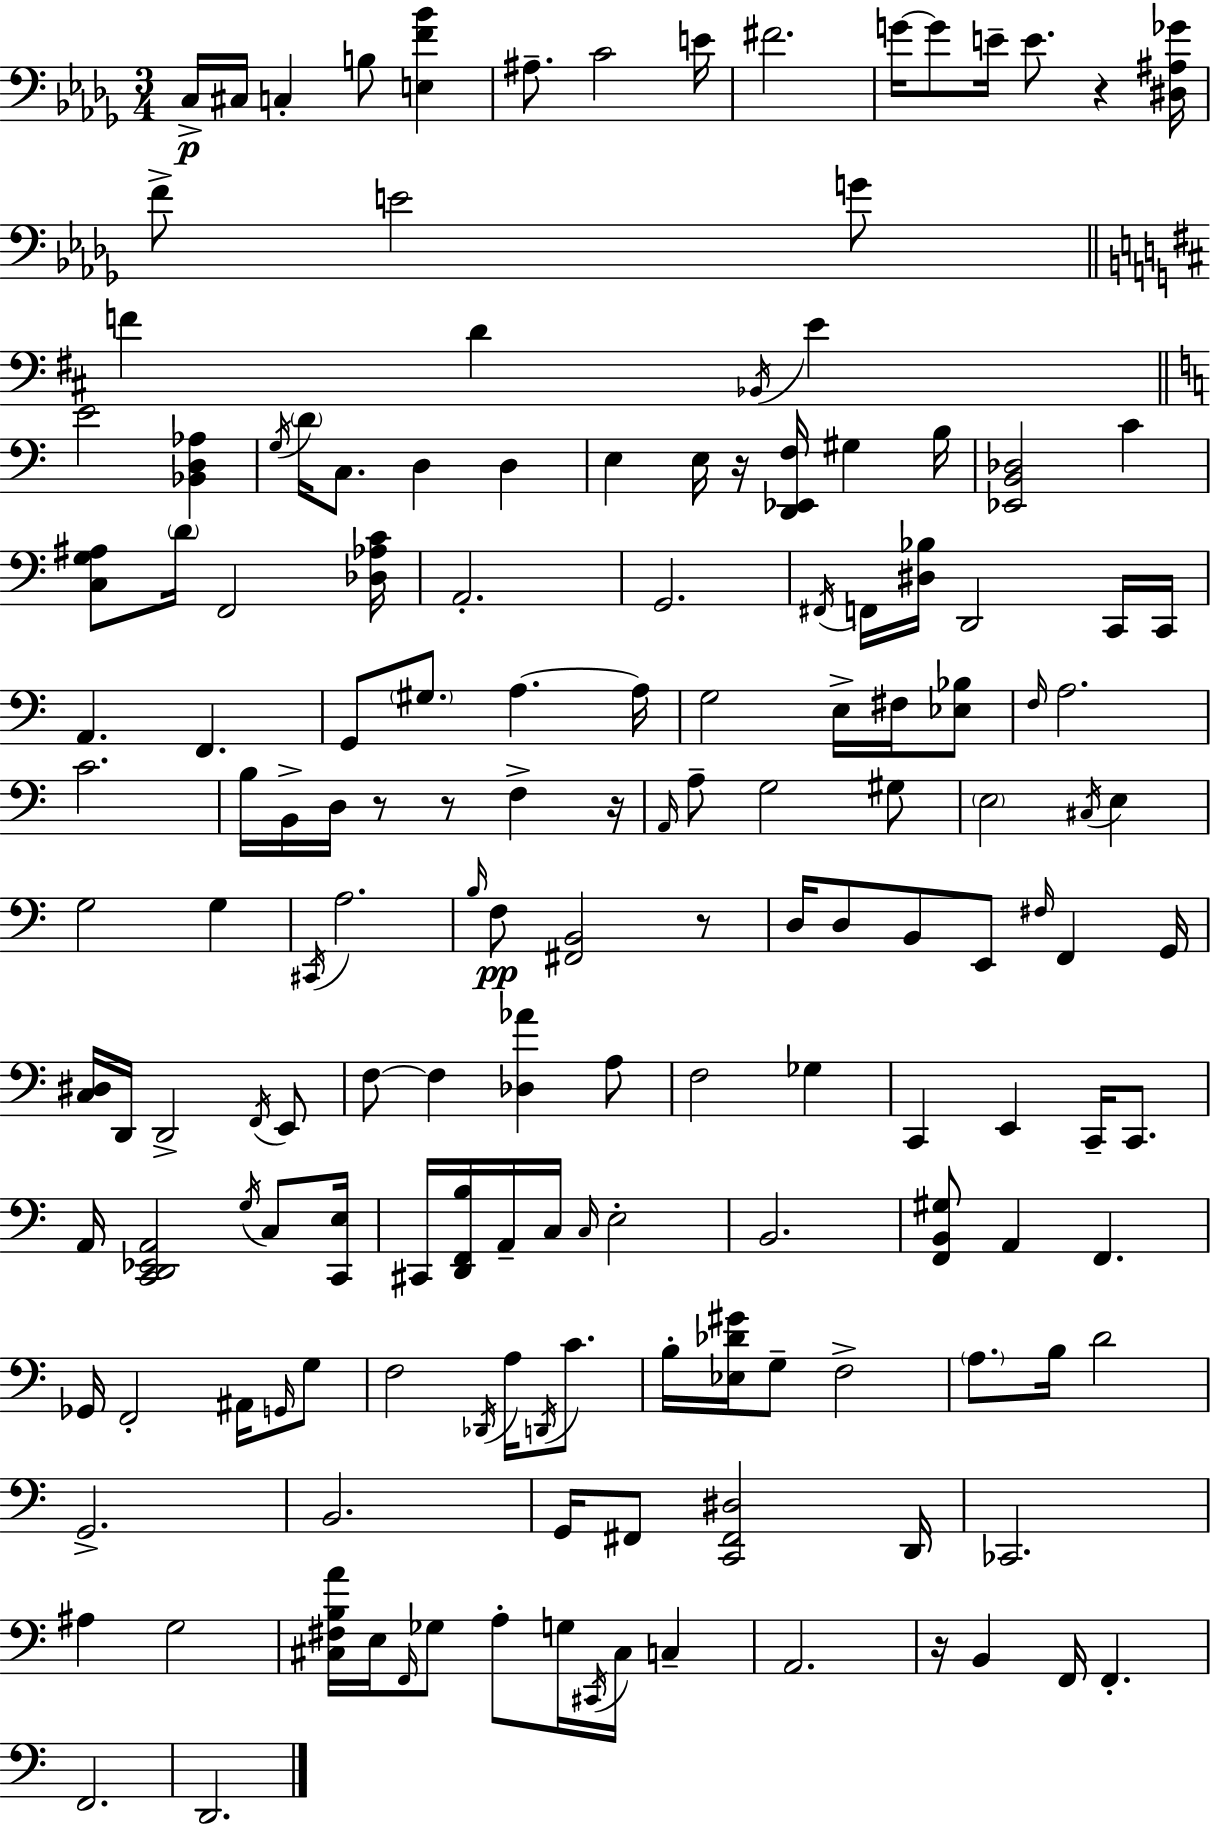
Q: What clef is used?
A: bass